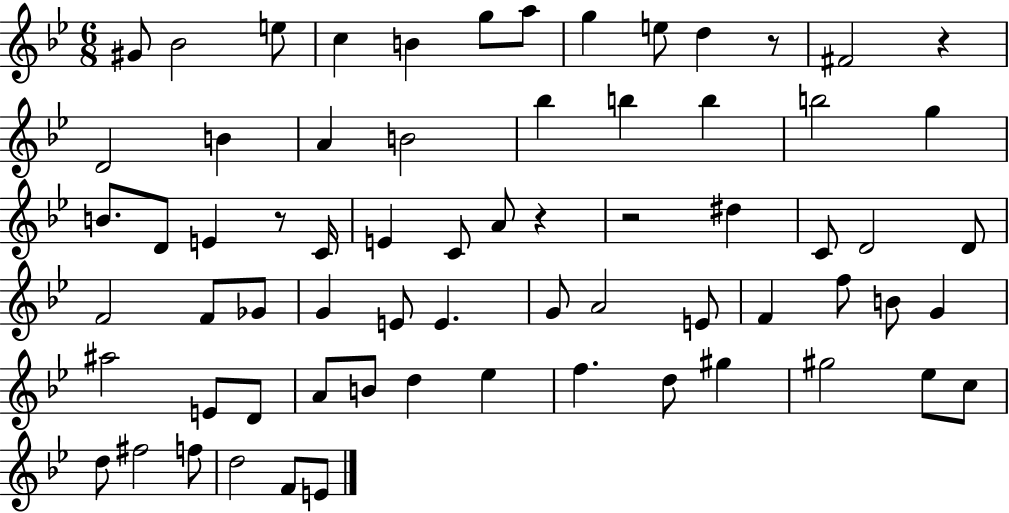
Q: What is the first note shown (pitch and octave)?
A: G#4